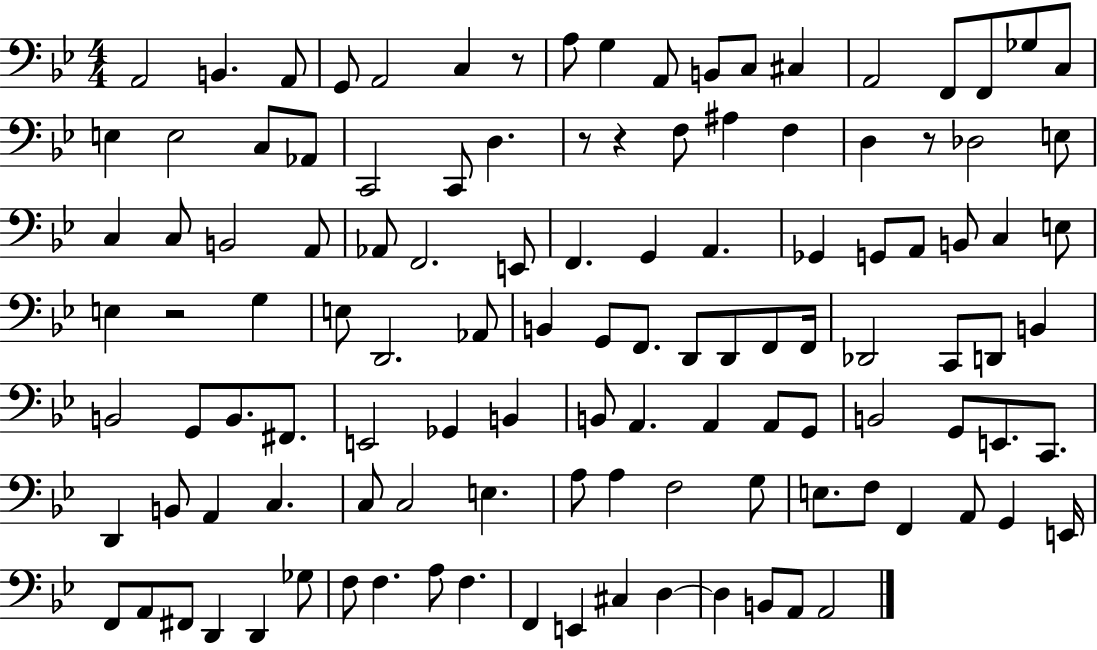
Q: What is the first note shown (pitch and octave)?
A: A2